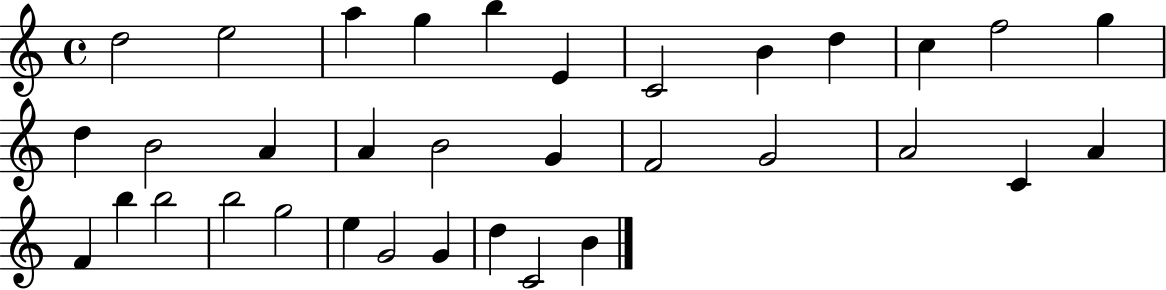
X:1
T:
M:C
L:1/8
K:C
d4 e4 | a2 g2 b2 E2 | C4 B2 d2 | c2 f4 g2 |
d2 B4 A2 | A2 B4 G2 | F4 G4 | A4 C2 A2 |
F2 b2 b4 | b4 g4 | e2 G4 G2 | d2 C4 B2 |]